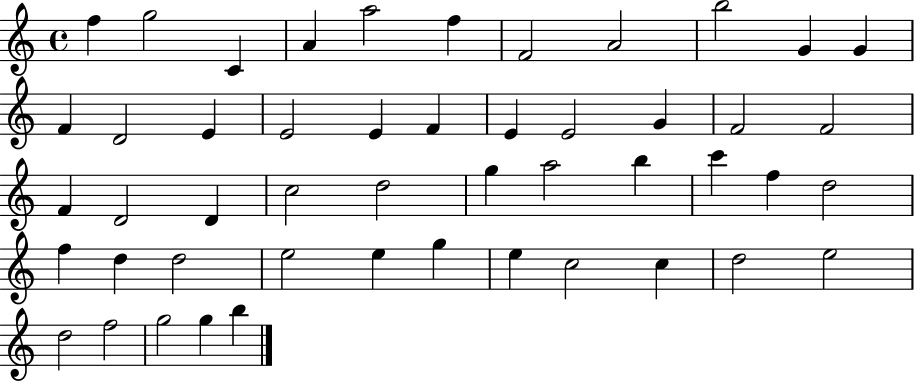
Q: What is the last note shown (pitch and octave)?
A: B5